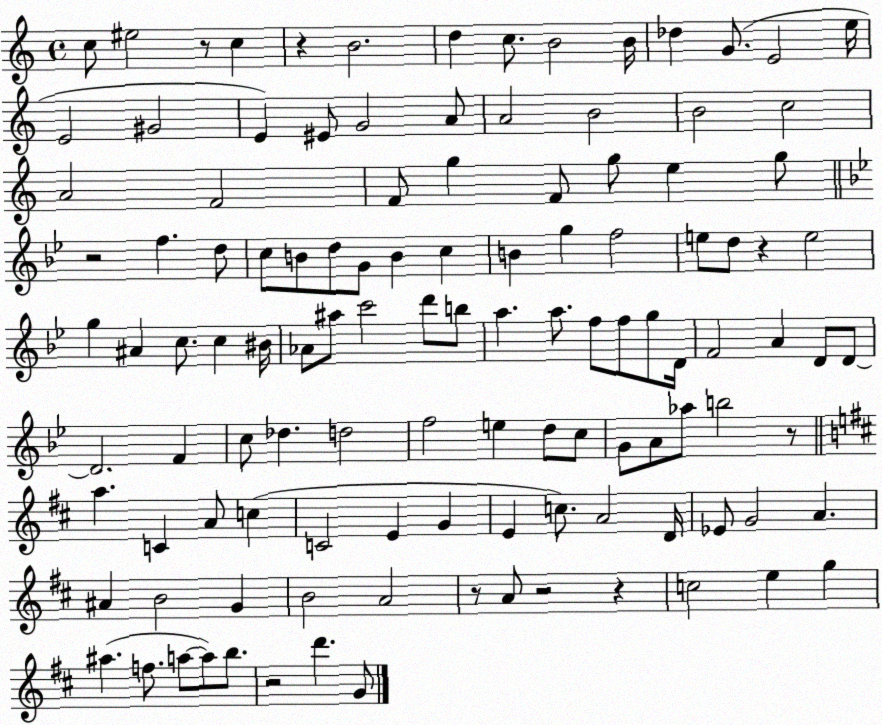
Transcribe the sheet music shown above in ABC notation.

X:1
T:
M:C
L:1/8
K:C
c ^e4 z c2 | z2 B6 | d2 c3/2 B4 B/2 | _d2 (G3/2 E4 e/2 |
E4 ^G4 | E2) ^E G4 A | A4 B4 | B4 c4 |
A4 F4 | F g2 F g e2 g ||
K:Gm
z4 f3 d | c =B d G =B2 c2 | =B2 g2 f4 | =e d z2 =e4 |
g2 ^A2 c3/2 c2 ^B/2 | _A ^a c'4 d' =b | a3 a3/2 f f g D/2 | F4 A2 D D- |
D6 F2 | c _d3 =d4 | f4 =e2 d c | G A _a =b4 z ||
K:D
a3 =C2 A (=c2 | =C4 E2 G2 | E2 =c3/2) A4 D/2 | _E G4 A3 |
^A2 B4 G2 | B4 A4 | z A z4 z2 | =c4 e2 g2 |
(^a3 =f3/2 =a- =a) b3/2 | z4 d'3 G |]